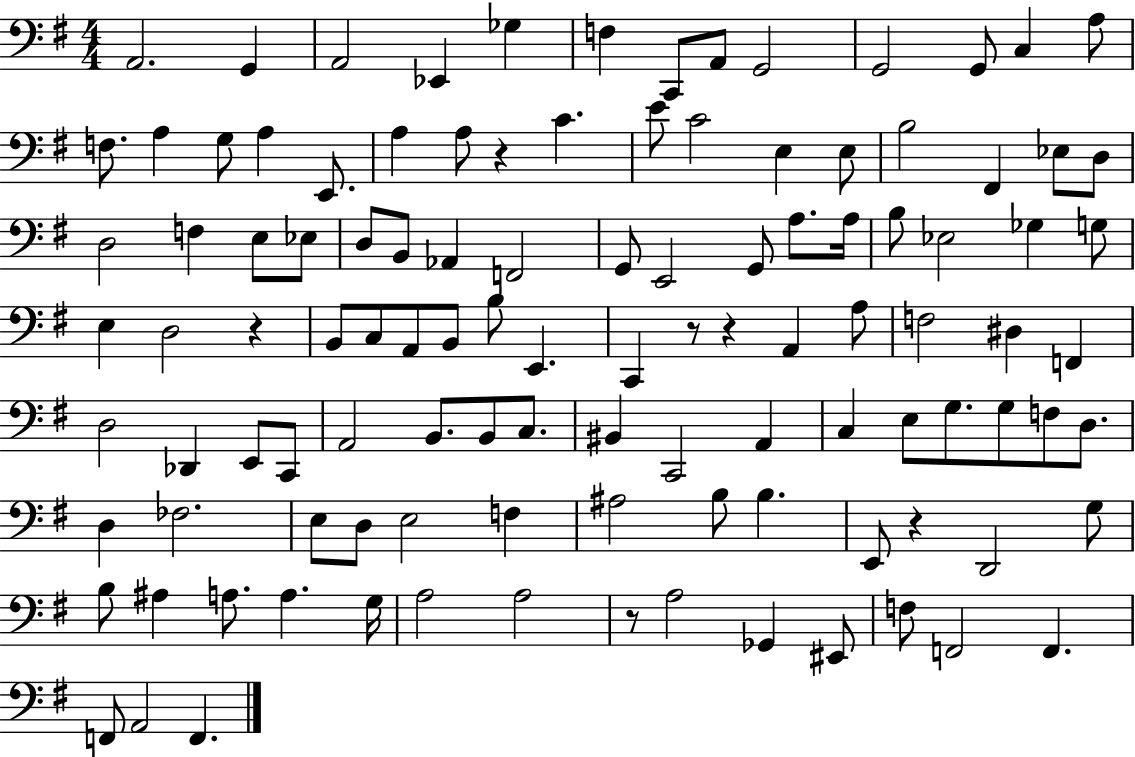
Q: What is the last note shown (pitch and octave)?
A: F2